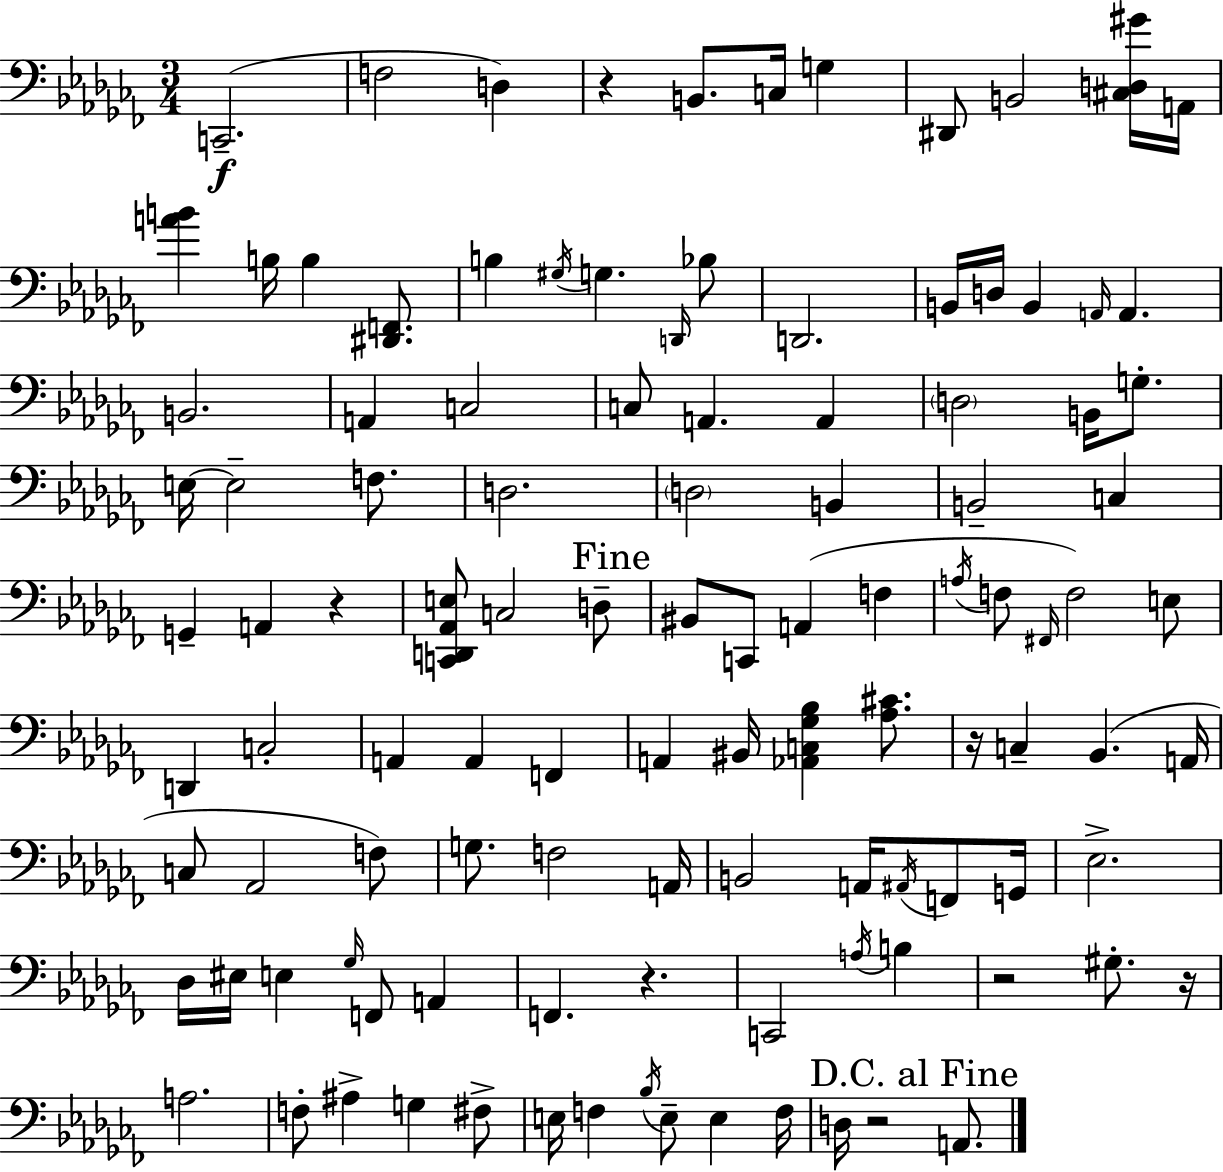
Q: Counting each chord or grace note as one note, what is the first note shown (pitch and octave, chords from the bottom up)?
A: C2